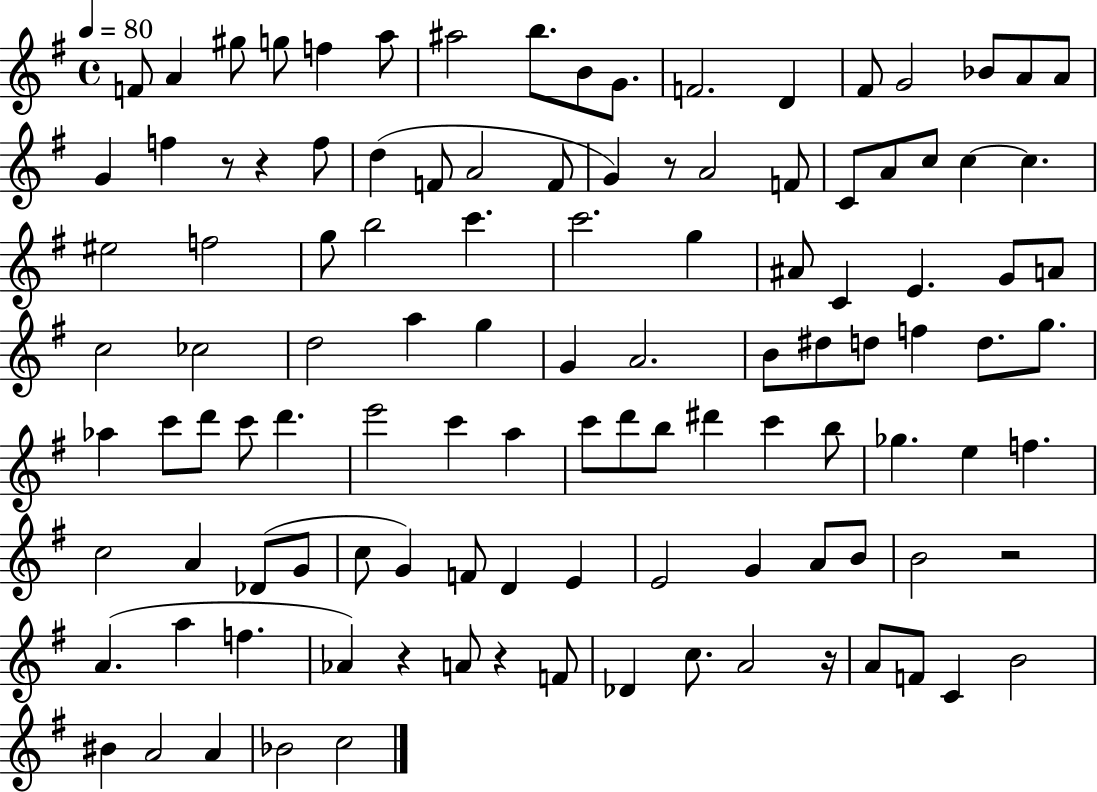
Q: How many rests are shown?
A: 7